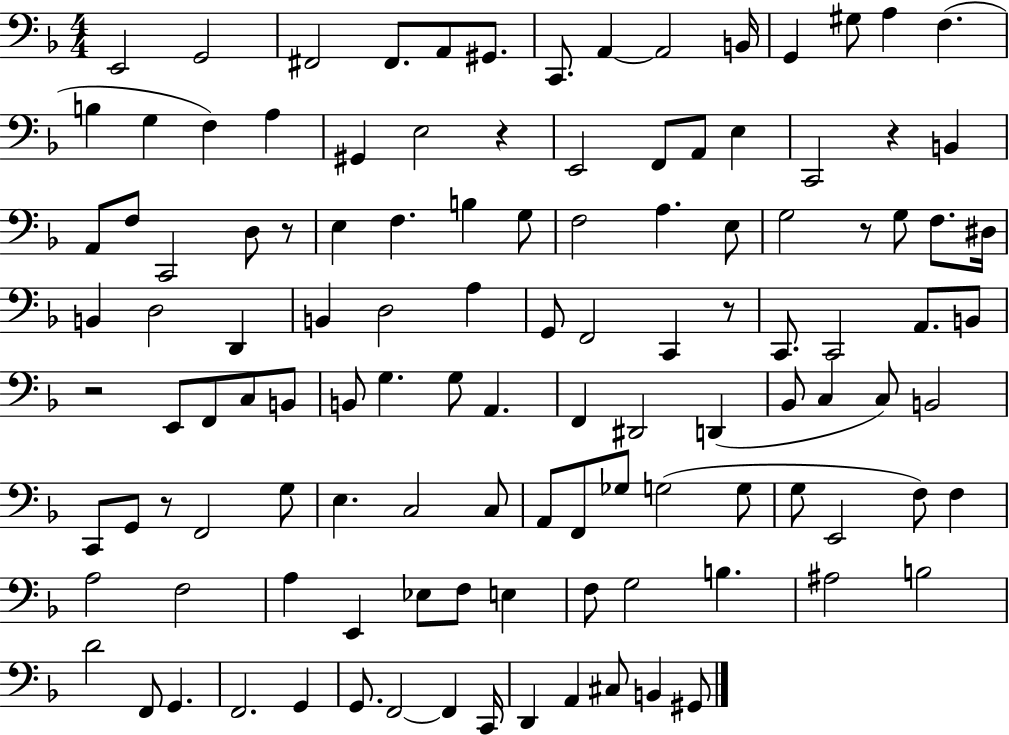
{
  \clef bass
  \numericTimeSignature
  \time 4/4
  \key f \major
  e,2 g,2 | fis,2 fis,8. a,8 gis,8. | c,8. a,4~ a,2 b,16 | g,4 gis8 a4 f4.( | \break b4 g4 f4) a4 | gis,4 e2 r4 | e,2 f,8 a,8 e4 | c,2 r4 b,4 | \break a,8 f8 c,2 d8 r8 | e4 f4. b4 g8 | f2 a4. e8 | g2 r8 g8 f8. dis16 | \break b,4 d2 d,4 | b,4 d2 a4 | g,8 f,2 c,4 r8 | c,8. c,2 a,8. b,8 | \break r2 e,8 f,8 c8 b,8 | b,8 g4. g8 a,4. | f,4 dis,2 d,4( | bes,8 c4 c8) b,2 | \break c,8 g,8 r8 f,2 g8 | e4. c2 c8 | a,8 f,8 ges8 g2( g8 | g8 e,2 f8) f4 | \break a2 f2 | a4 e,4 ees8 f8 e4 | f8 g2 b4. | ais2 b2 | \break d'2 f,8 g,4. | f,2. g,4 | g,8. f,2~ f,4 c,16 | d,4 a,4 cis8 b,4 gis,8 | \break \bar "|."
}